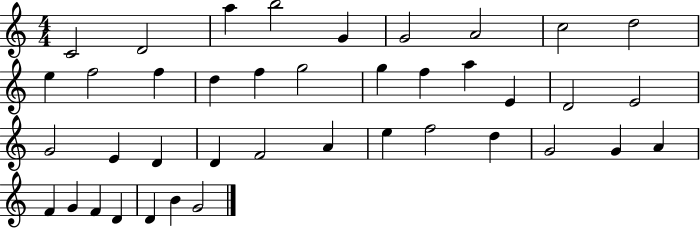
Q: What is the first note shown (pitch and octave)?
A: C4